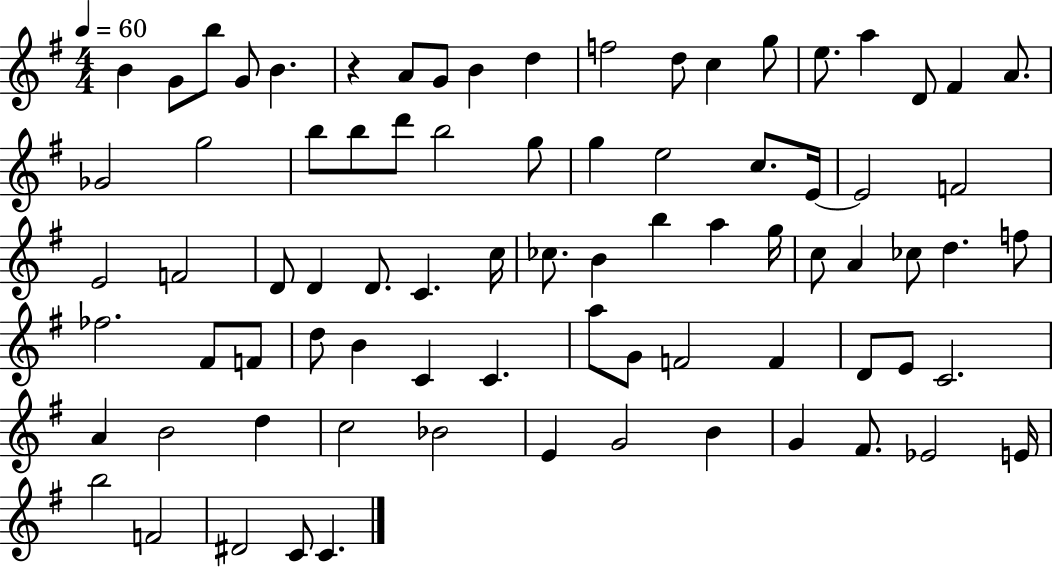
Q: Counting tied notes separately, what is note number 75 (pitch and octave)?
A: B5